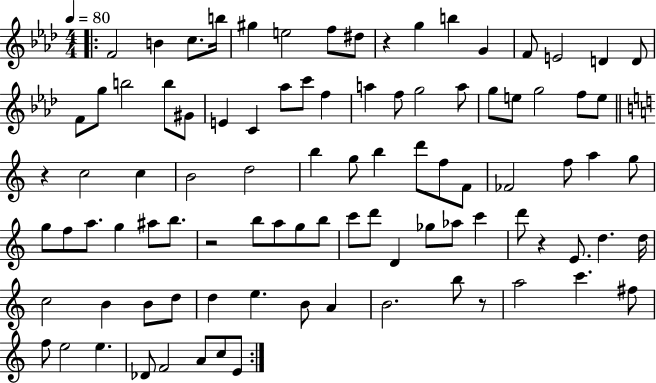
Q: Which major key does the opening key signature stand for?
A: Ab major